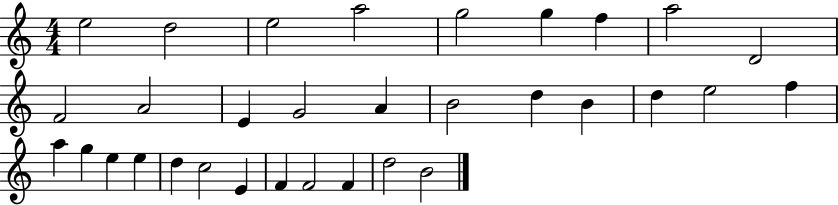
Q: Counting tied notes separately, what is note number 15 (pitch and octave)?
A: B4